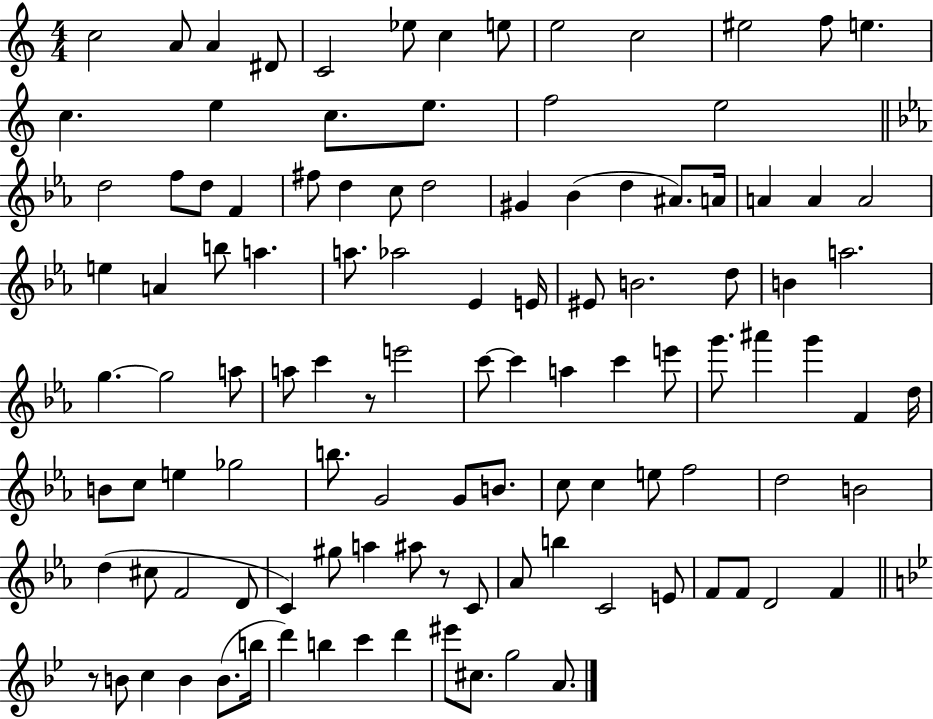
C5/h A4/e A4/q D#4/e C4/h Eb5/e C5/q E5/e E5/h C5/h E#5/h F5/e E5/q. C5/q. E5/q C5/e. E5/e. F5/h E5/h D5/h F5/e D5/e F4/q F#5/e D5/q C5/e D5/h G#4/q Bb4/q D5/q A#4/e. A4/s A4/q A4/q A4/h E5/q A4/q B5/e A5/q. A5/e. Ab5/h Eb4/q E4/s E#4/e B4/h. D5/e B4/q A5/h. G5/q. G5/h A5/e A5/e C6/q R/e E6/h C6/e C6/q A5/q C6/q E6/e G6/e. A#6/q G6/q F4/q D5/s B4/e C5/e E5/q Gb5/h B5/e. G4/h G4/e B4/e. C5/e C5/q E5/e F5/h D5/h B4/h D5/q C#5/e F4/h D4/e C4/q G#5/e A5/q A#5/e R/e C4/e Ab4/e B5/q C4/h E4/e F4/e F4/e D4/h F4/q R/e B4/e C5/q B4/q B4/e. B5/s D6/q B5/q C6/q D6/q E#6/e C#5/e. G5/h A4/e.